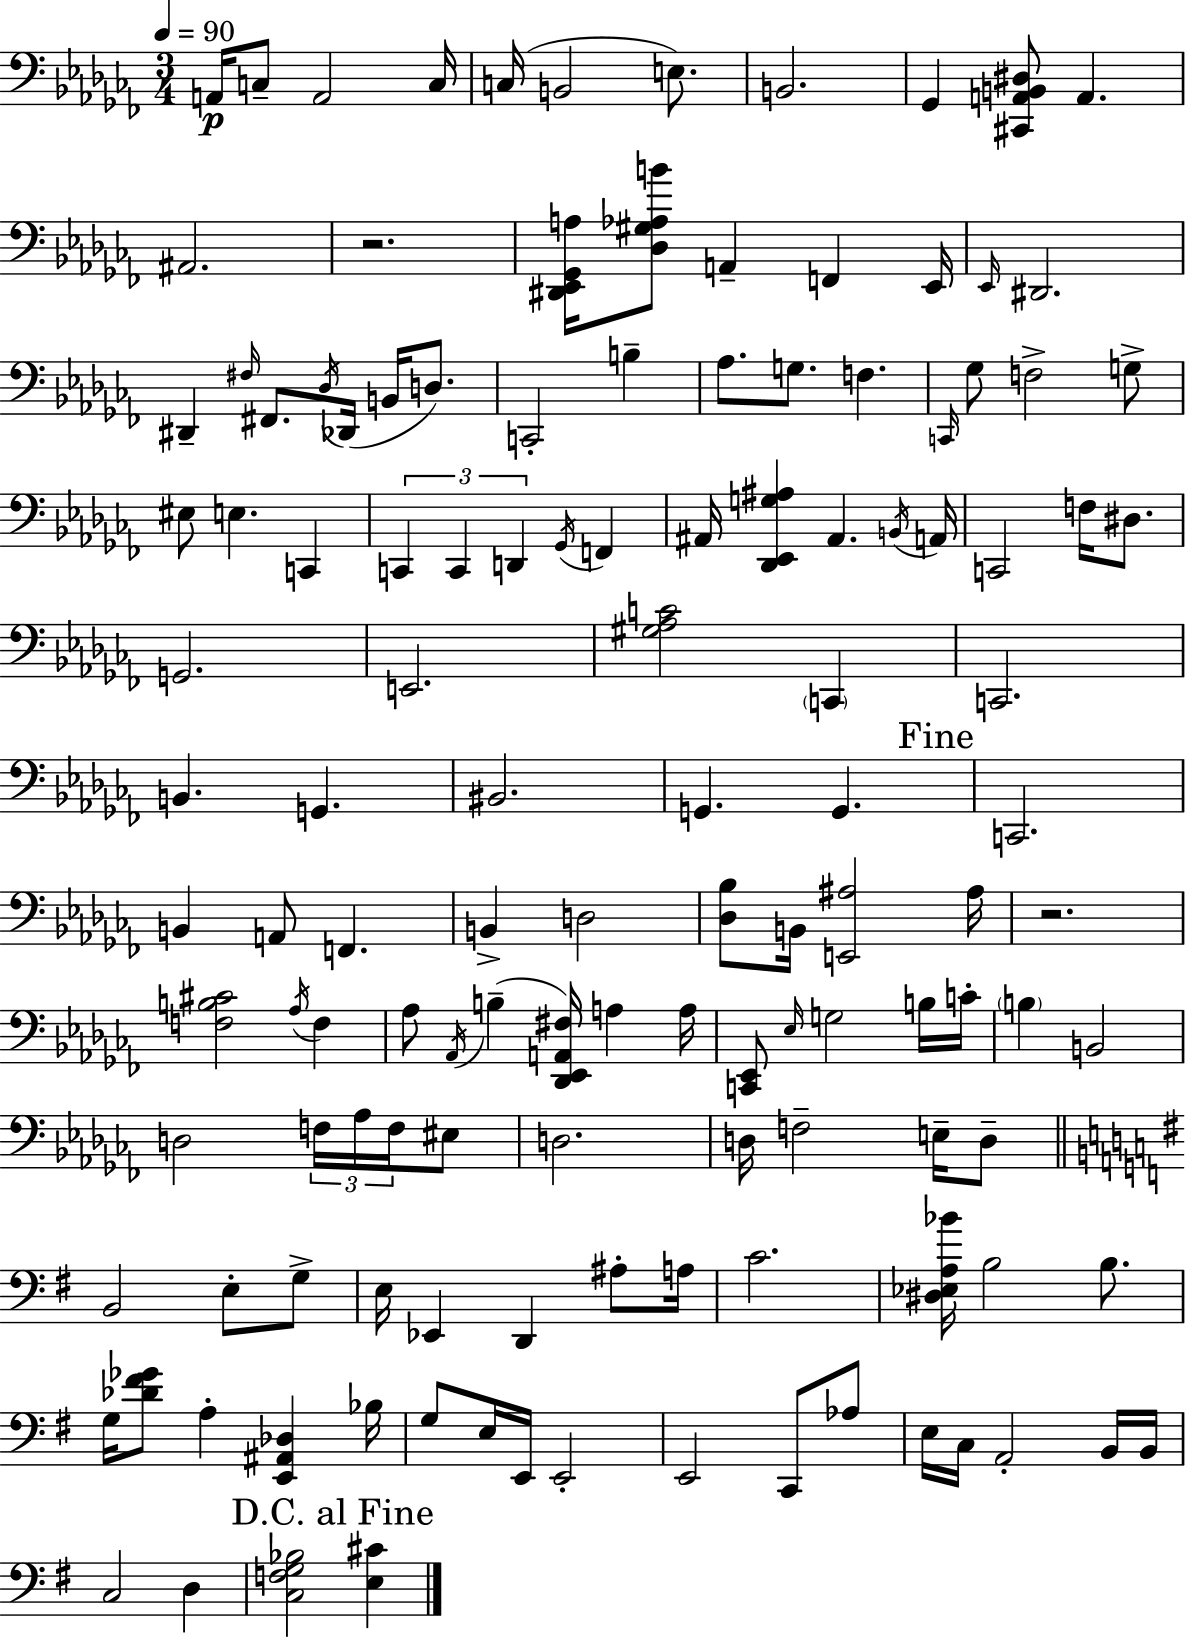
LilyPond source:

{
  \clef bass
  \numericTimeSignature
  \time 3/4
  \key aes \minor
  \tempo 4 = 90
  a,16\p c8-- a,2 c16 | c16( b,2 e8.) | b,2. | ges,4 <cis, a, b, dis>8 a,4. | \break ais,2. | r2. | <dis, ees, ges, a>16 <des gis aes b'>8 a,4-- f,4 ees,16 | \grace { ees,16 } dis,2. | \break dis,4-- \grace { fis16 } fis,8. \acciaccatura { des16 }( des,16 b,16 d8.) | c,2-. b4-- | aes8. g8. f4. | \grace { c,16 } ges8 f2-> g8-> | \break eis8 e4. c,4 | \tuplet 3/2 { c,4 c,4 d,4 } \acciaccatura { ges,16 } f,4 | ais,16 <des, ees, g ais>4 ais,4. \acciaccatura { b,16 } a,16 | c,2 f16 dis8. | \break g,2. | e,2. | <gis aes c'>2 \parenthesize c,4 | c,2. | \break b,4. g,4. | bis,2. | g,4. g,4. | \once \override Score.RehearsalMark.break-visibility = #begin-of-line-invisible \once \override Score.RehearsalMark.self-alignment-X = #RIGHT \mark "Fine" c,2. | \break b,4 a,8 f,4. | b,4-> d2 | <des bes>8 b,16 <e, ais>2 ais16 | r2. | \break <f b cis'>2 \acciaccatura { aes16 } f4 | aes8 \acciaccatura { aes,16 }( b4-- <des, ees, a, fis>16) a4 a16 | <c, ees,>8 \grace { ees16 } g2 b16 c'16-. | \parenthesize b4 b,2 | \break d2 \tuplet 3/2 { f16 aes16 f16 } eis8 | d2. | d16 f2-- e16-- d8-- | \bar "||" \break \key g \major b,2 e8-. g8-> | e16 ees,4 d,4 ais8-. a16 | c'2. | <dis ees a bes'>16 b2 b8. | \break g16 <des' fis' ges'>8 a4-. <e, ais, des>4 bes16 | g8 e16 e,16 e,2-. | e,2 c,8 aes8 | e16 c16 a,2-. b,16 b,16 | \break c2 d4 | <c f g bes>2 <e cis'>4 | \once \override Score.RehearsalMark.break-visibility = #begin-of-line-invisible \once \override Score.RehearsalMark.self-alignment-X = #RIGHT \mark "D.C. al Fine" \bar "|."
}